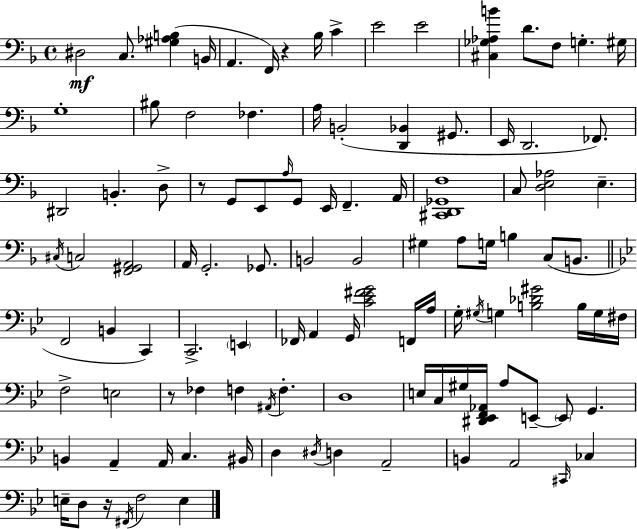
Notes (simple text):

D#3/h C3/e. [G#3,Ab3,B3]/q B2/s A2/q. F2/s R/q Bb3/s C4/q E4/h E4/h [C#3,Gb3,Ab3,B4]/q D4/e. F3/e G3/q. G#3/s G3/w B#3/e F3/h Fb3/q. A3/s B2/h [D2,Bb2]/q G#2/e. E2/s D2/h. Fb2/e. D#2/h B2/q. D3/e R/e G2/e E2/e {A3/s} G2/e E2/s F2/q. A2/s [C#2,D2,Gb2,F3]/w C3/e [D3,E3,Ab3]/h E3/q. {C#3/s} C3/h [F2,G#2,A2]/h A2/s G2/h. Gb2/e. B2/h B2/h G#3/q A3/e G3/s B3/q C3/e B2/e. F2/h B2/q C2/q C2/h. E2/q Fb2/s A2/q G2/s [C4,Eb4,F#4,G4]/h F2/s A3/s G3/s {G#3/s} G3/q [B3,Db4,G#4]/h B3/s G3/s F#3/s F3/h E3/h R/e Fb3/q F3/q {A#2/s} F3/q. D3/w E3/s C3/s G#3/s [D#2,Eb2,F2,Ab2]/s A3/e E2/e E2/e G2/q. B2/q A2/q A2/s C3/q. B#2/s D3/q {D#3/s} D3/q A2/h B2/q A2/h {C#2/s} Cb3/q E3/s D3/e R/s {F#2/s} F3/h E3/q